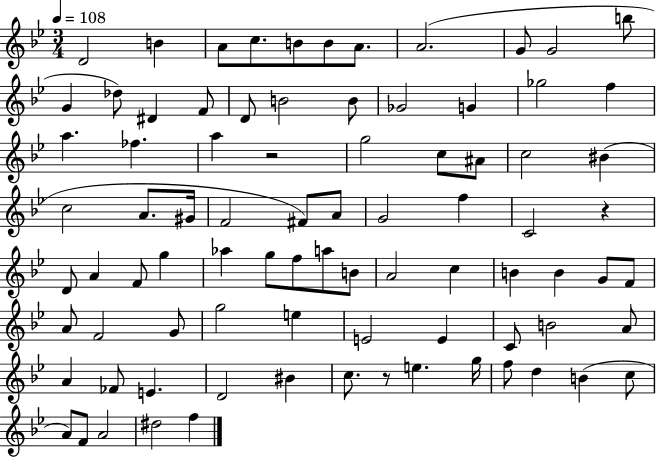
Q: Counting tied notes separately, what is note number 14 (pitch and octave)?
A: D#4